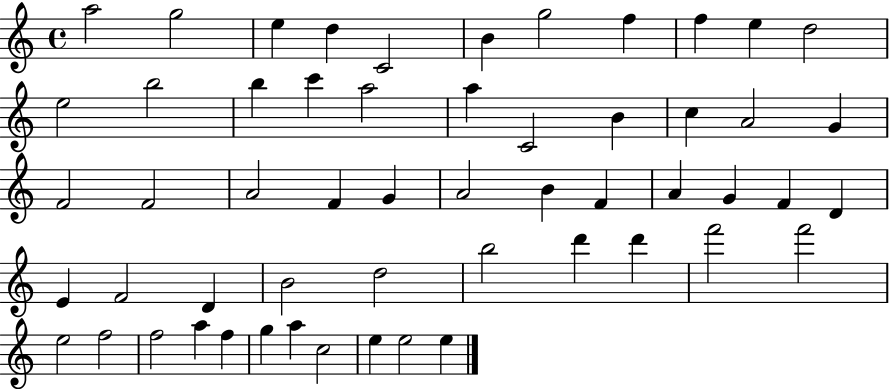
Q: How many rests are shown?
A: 0